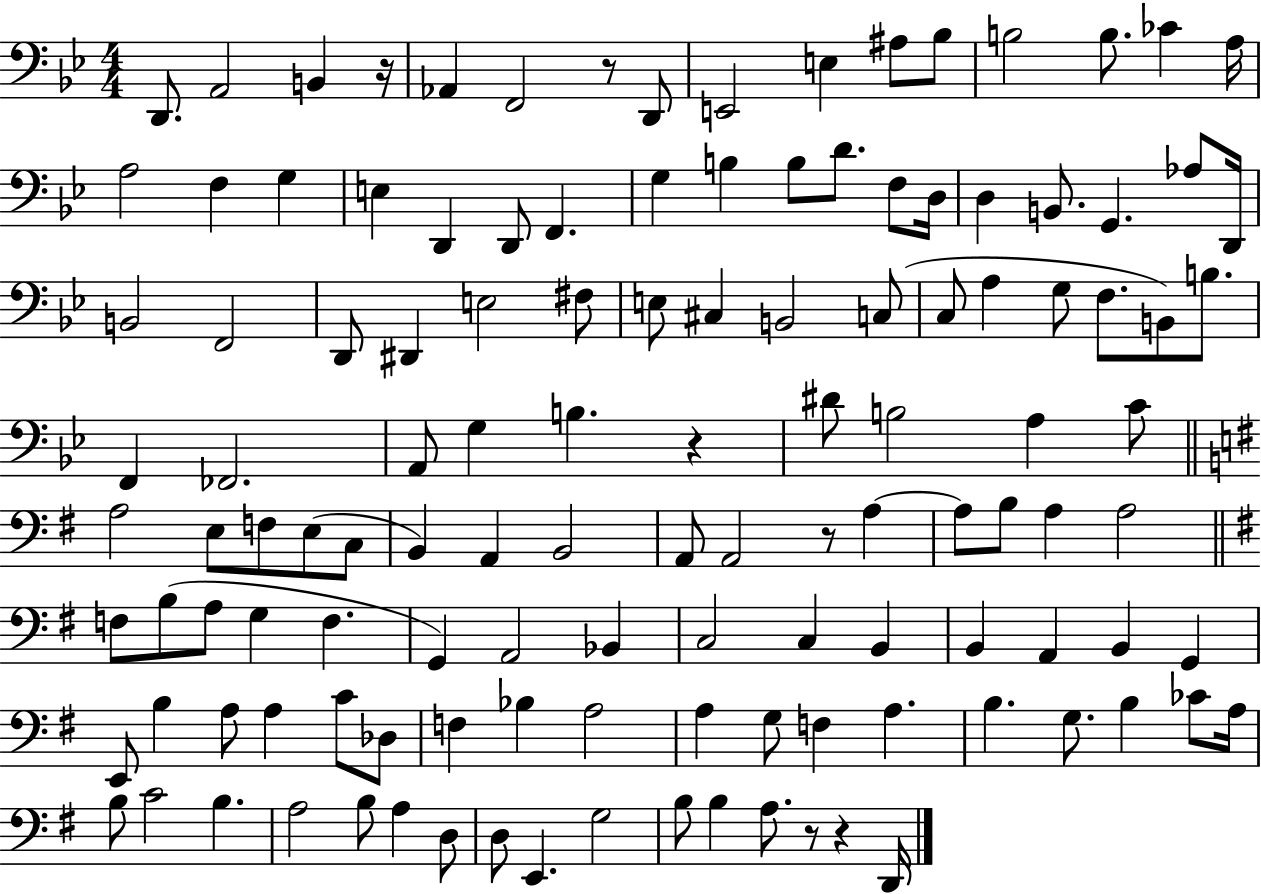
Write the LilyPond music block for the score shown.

{
  \clef bass
  \numericTimeSignature
  \time 4/4
  \key bes \major
  d,8. a,2 b,4 r16 | aes,4 f,2 r8 d,8 | e,2 e4 ais8 bes8 | b2 b8. ces'4 a16 | \break a2 f4 g4 | e4 d,4 d,8 f,4. | g4 b4 b8 d'8. f8 d16 | d4 b,8. g,4. aes8 d,16 | \break b,2 f,2 | d,8 dis,4 e2 fis8 | e8 cis4 b,2 c8( | c8 a4 g8 f8. b,8) b8. | \break f,4 fes,2. | a,8 g4 b4. r4 | dis'8 b2 a4 c'8 | \bar "||" \break \key g \major a2 e8 f8 e8( c8 | b,4) a,4 b,2 | a,8 a,2 r8 a4~ | a8 b8 a4 a2 | \break \bar "||" \break \key e \minor f8 b8( a8 g4 f4. | g,4) a,2 bes,4 | c2 c4 b,4 | b,4 a,4 b,4 g,4 | \break e,8 b4 a8 a4 c'8 des8 | f4 bes4 a2 | a4 g8 f4 a4. | b4. g8. b4 ces'8 a16 | \break b8 c'2 b4. | a2 b8 a4 d8 | d8 e,4. g2 | b8 b4 a8. r8 r4 d,16 | \break \bar "|."
}